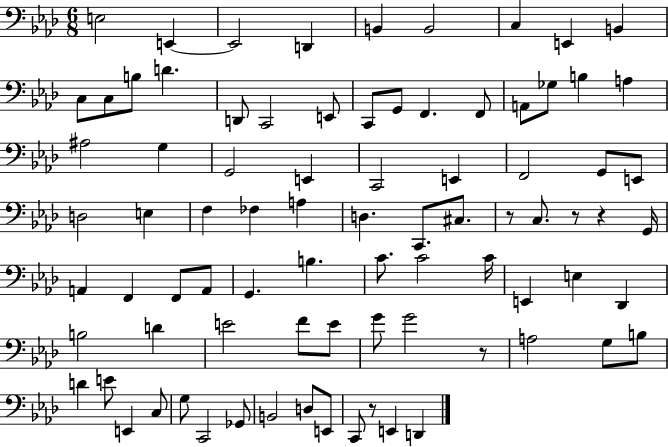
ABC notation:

X:1
T:
M:6/8
L:1/8
K:Ab clef=bass
=E,4 =E,,2- | =E,,4 =D,,2 | =B,,2 =B,,4 | C,2 =E,,2 =B,,2 |
C, C, =B, =D3 | =D,, C,,4 =E,, | C,, G,, F,,3 F,, | =A,, _G, =B,2 =A,2 |
^A,4 G,2 | G,,4 =E,,2 | C,,4 =E,,2 | F,,4 G,, =E,, |
=D,4 =E,2 | F,2 _F,2 =A,2 | =D,3 C,,3/2 ^C,3/2 | z C,3/2 z z2 G,,/2 |
=A,,2 F,,2 F,, =A,, | G,,3 =B,3 | C3/2 C4 C/2 | =E,,2 =E,2 D,,2 |
=B,4 =D2 | =E4 F =E | G G4 z | =A,4 G, =B, |
=D2 =E =E,,2 C, | G, C,,4 _G,, | =B,,4 =D, =E,, | C,, z =E,,2 =D,,2 |]